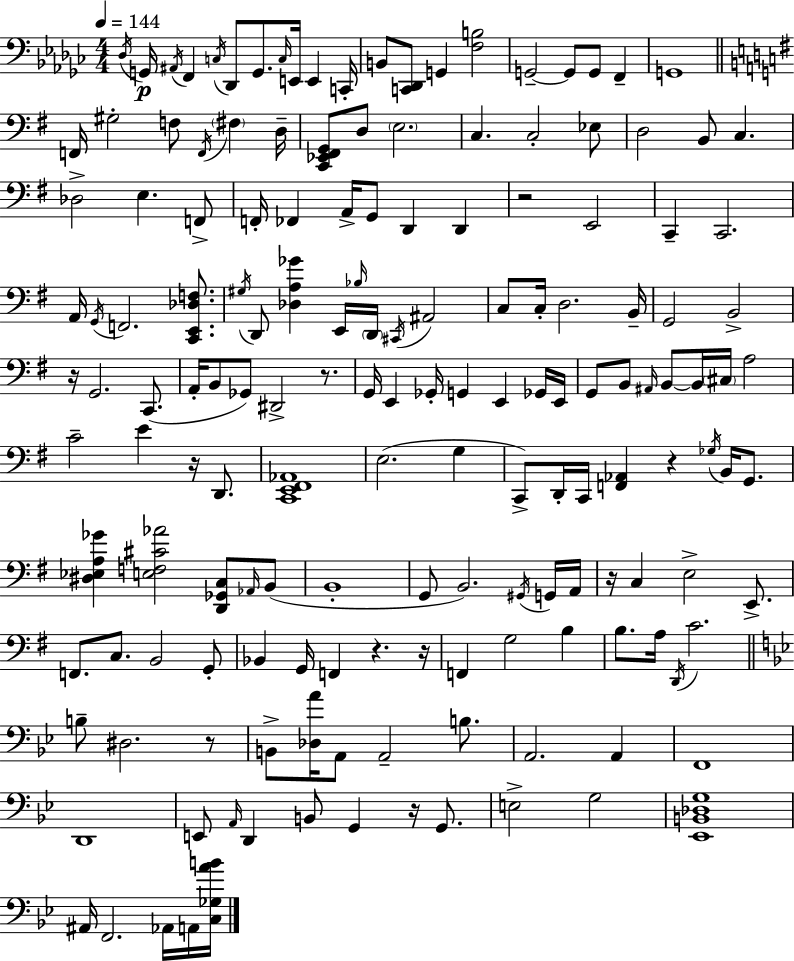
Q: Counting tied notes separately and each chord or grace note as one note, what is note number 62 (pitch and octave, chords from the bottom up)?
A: D3